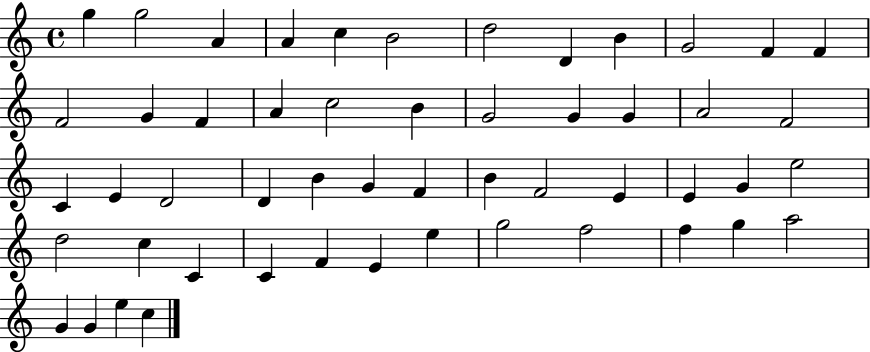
X:1
T:
M:C
L:1/8
K:C
g2 g4 A2 | A2 c2 B4 | d4 D2 B2 | G4 F2 F2 |
F4 G2 F2 | A2 c4 B2 | G4 G2 G2 | A4 F4 |
C2 E2 D4 | D2 B2 G2 F2 | B2 F4 E2 | E2 G2 e4 |
d4 c2 C2 | C2 F2 E2 e2 | g4 f4 | f2 g2 a4 |
G2 G2 e2 c2 |]